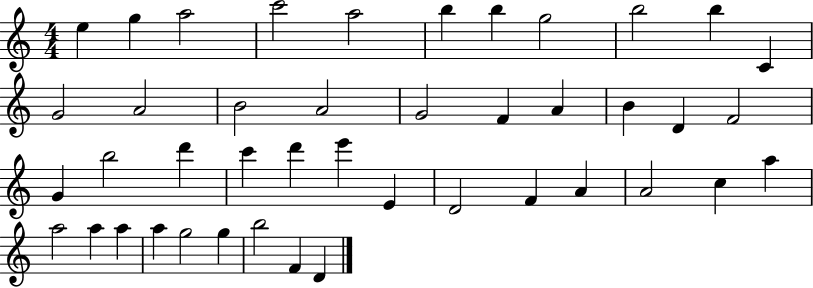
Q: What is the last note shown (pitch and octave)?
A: D4